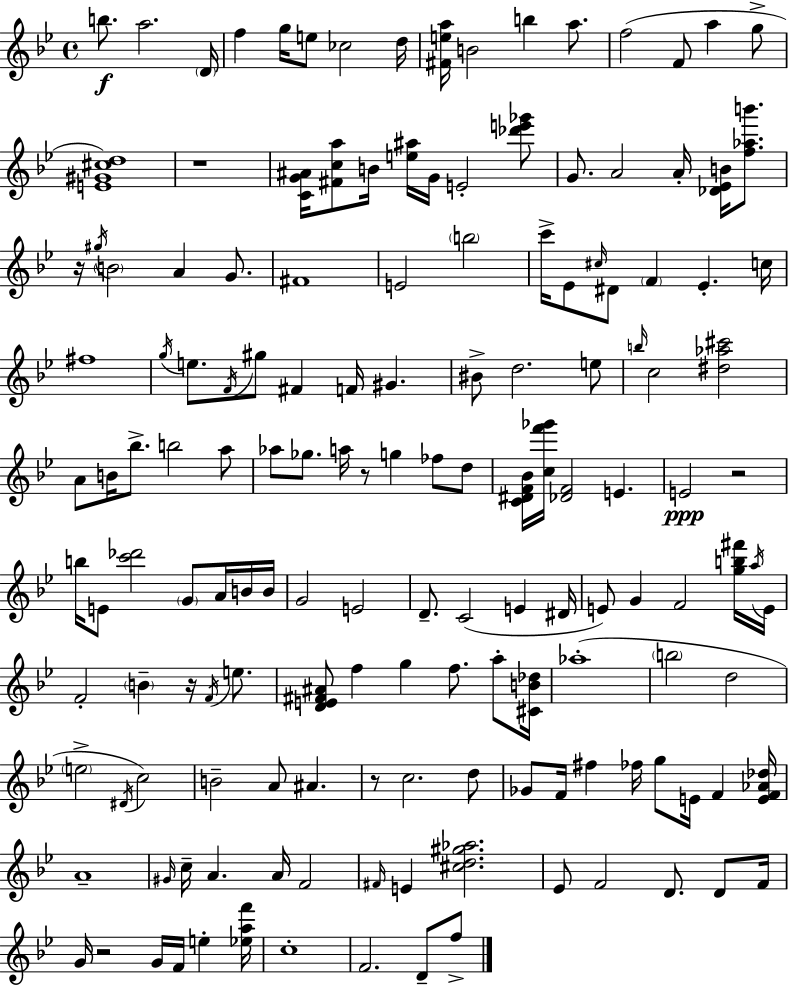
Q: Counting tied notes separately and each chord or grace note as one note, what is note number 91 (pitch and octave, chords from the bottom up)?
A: A5